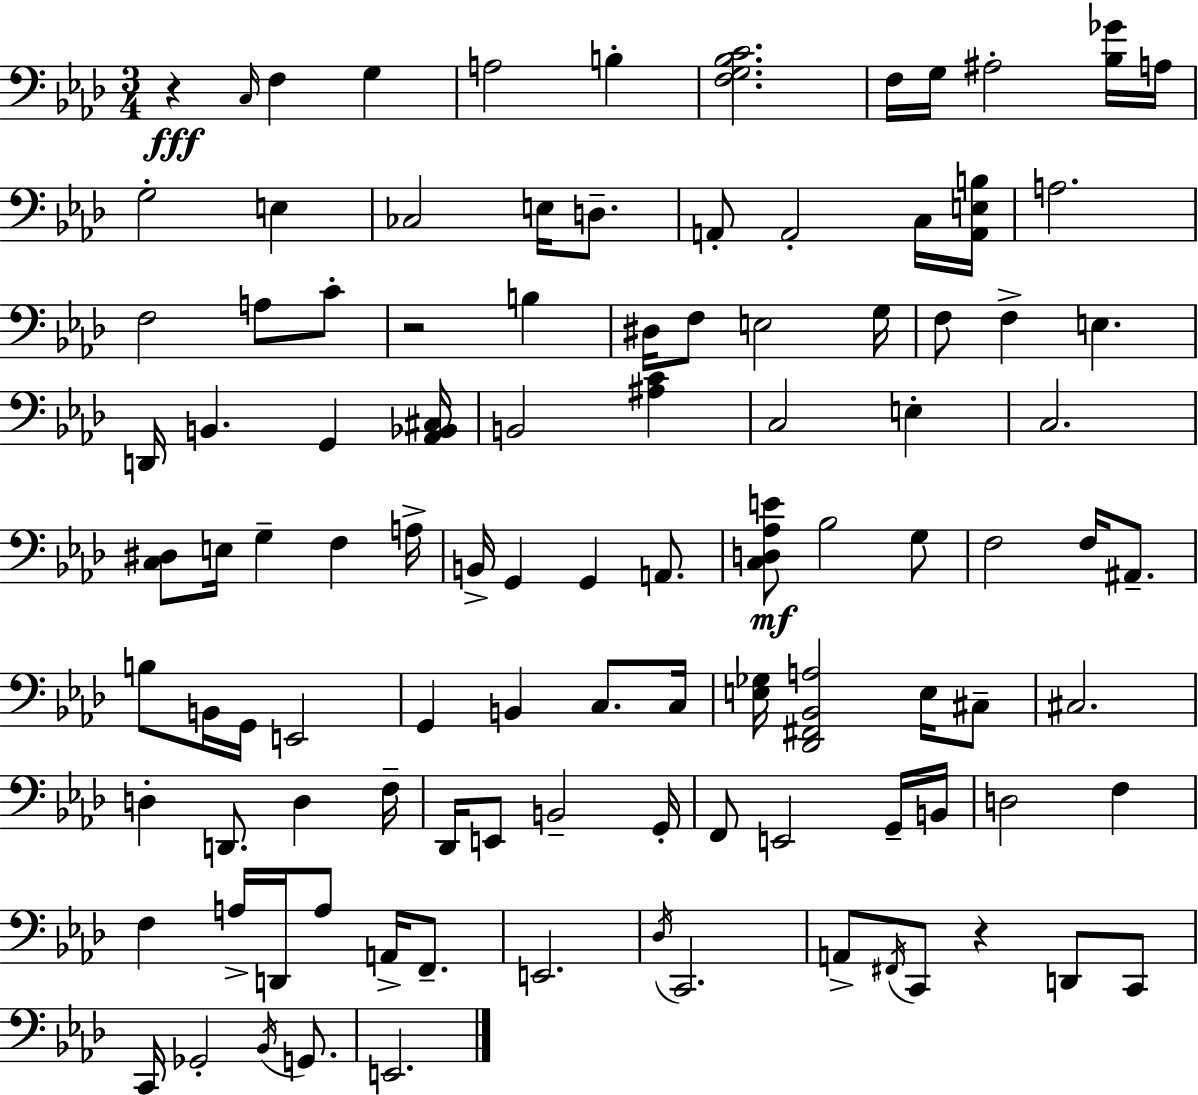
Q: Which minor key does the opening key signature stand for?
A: F minor